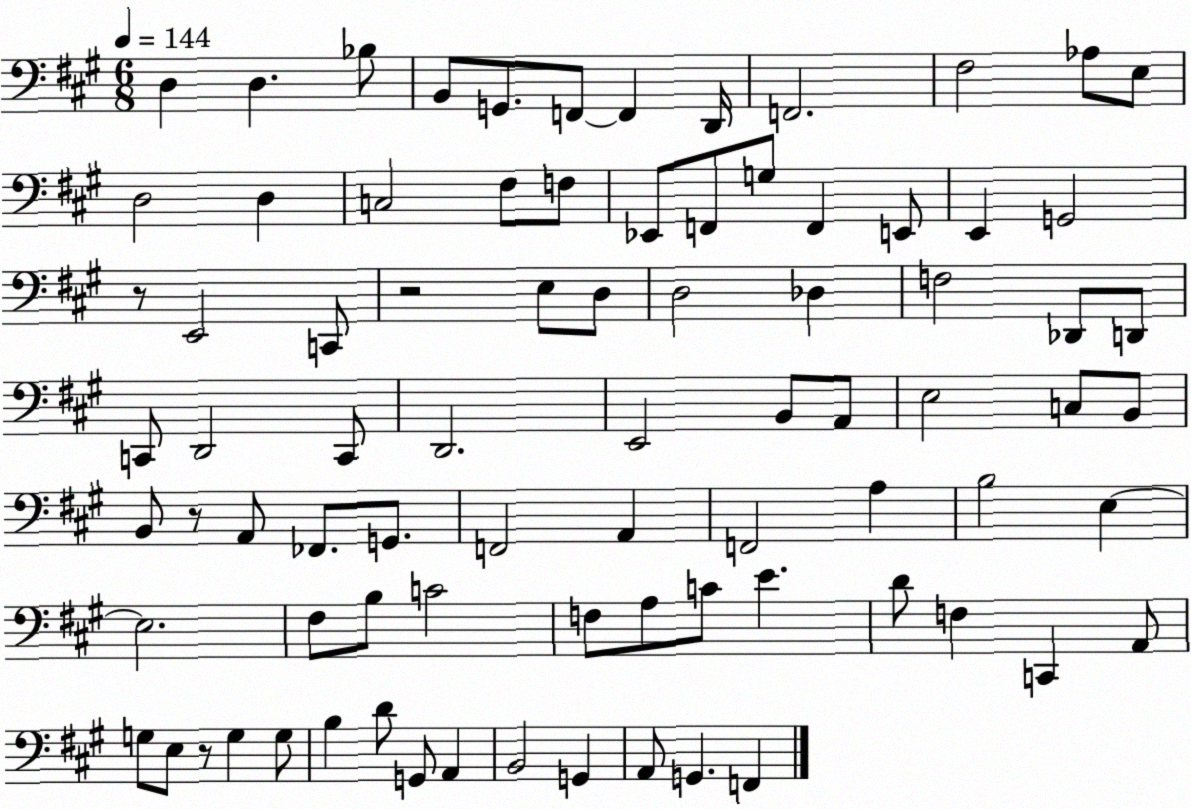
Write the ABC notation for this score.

X:1
T:
M:6/8
L:1/8
Q:1/4=144
K:A clef=bass
D,2 D,3 _B, | B,, =G,,3/2 =F,,- =F,,2 D,,/2 | =F,,6 | F,4 _A, E, |
D,4 D,2 | =C,4 F, =F, | _E,, =F,, =G, =F,,2 =E,, | E,,2 =G,,4 |
z E,,4 =C,, | z4 E, D, | D,4 _D,2 | =F,4 _D,, =D,, |
=C,, D,,4 =C,, | D,,6 | E,,4 B,, A,, | E,4 =C, B,, |
B,, z A,, _F,,3/2 =G,,3/2 | =F,,4 A,,2 | =F,,4 A,2 | B,4 E,2- |
E,6 | F, B, =C4 | =F, A, =C E3 | D =F,2 =C,,2 A,, |
=G, E, z =G,2 =G, | B,2 D =G,, A,,2 | B,,4 =G,,2 | A,, =G,,3 =F,,2 |]